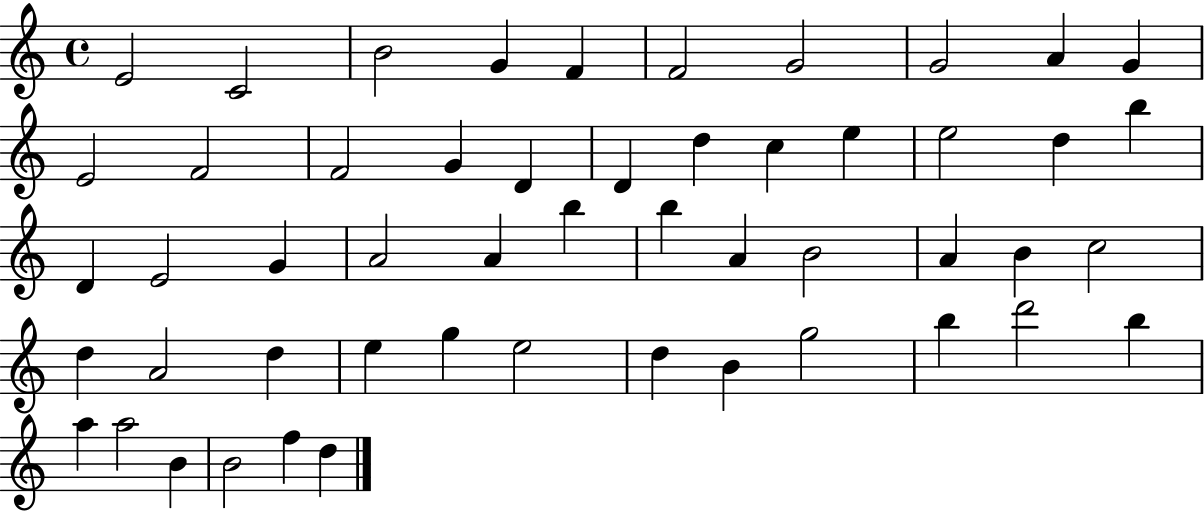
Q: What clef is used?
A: treble